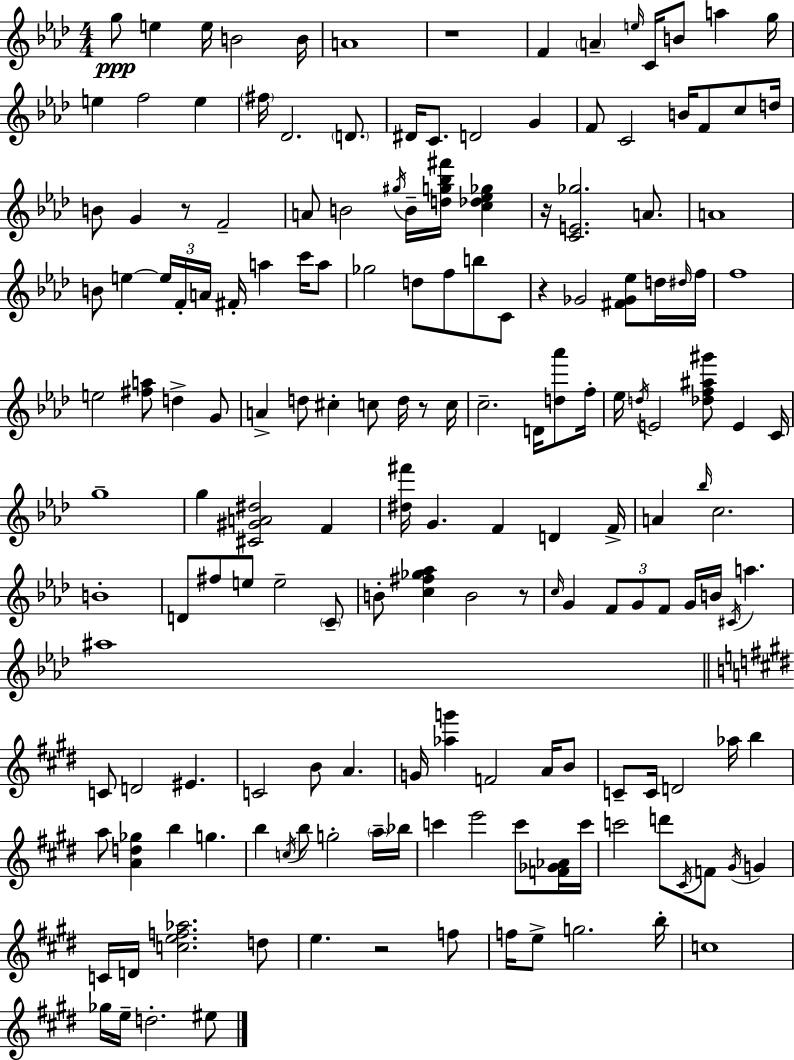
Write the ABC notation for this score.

X:1
T:
M:4/4
L:1/8
K:Fm
!ppp!g =e2 =e/2 =B4 =B/2 | =A8 | z8 | F2 !tenuto!=A2 {=e/2} C/2 =B =a2 g/2 |
=e2 f4 =e2 | ^f/2 D6 =D3/2 | ^D/2 C3/2 =D4 G2 | F C4 =B/2 F c =d/2 |
=B G2 z !tenuto!F4 | =A =B4 {/^g/2} !tenuto!=B/2 [=d=g_b^f']/2 [c_de_g]2 | z/2 [C=E_g]6 =A3/2 | =A8 |
=B =e2- (3=e/2 .F/2 =A/2 .^F/2 =a2 c'/2 =a | _g4 =d f =b C | z2 _G4 [^F_Ge] =d/2 {^d/2} =f/2 | f8 |
=e4 [^f=a] !accent!=d2 G | !accent!=A2 =d .^c2 =c =d/2 z =c/2 | !tenuto!c6 =D/2 [=da'] .f/2 | e/2 {/=d/2} =E4 [_df^a^g'] =E2 C/2 |
!tenuto!g8 | g2 [^C^G=A^d]4 F2 | [^d^f']/2 G3 =F2 =D2 !accent!=F/2 | =A2 {b/2} c6 |
.=B8 | =D ^f =e !tenuto!=e4 !tenuto!C | .=B [c^f_ga]2 =B4 z | {c/2} G2 (3F G F G/2 =B/2 {/^C/2} =a3 |
^a8 ||
K:E
=C =D4 ^E3 | =C4 B A3 | =G/2 [_a=g']2 =F4 =A/2 B | !tenuto!=C =C/2 =D4 _a/2 b2 |
a [A=d_g]2 b2 =g3 | b2 {/=c/2} b .=g4 !tenuto!a/2 _b/2 | =c'2 e'4 =c' [=F_G_A]/2 =c'/2 | =c'4 =d' {/^C/2} =F {/G/2} =G2 |
=C/2 =D/2 [=ce=f_a]6 =d | e3 z4 =f | =f/2 !accent!e =g6 .b/2 | =c8 |
_g/2 !tenuto!e/2 .=d6 ^e |]